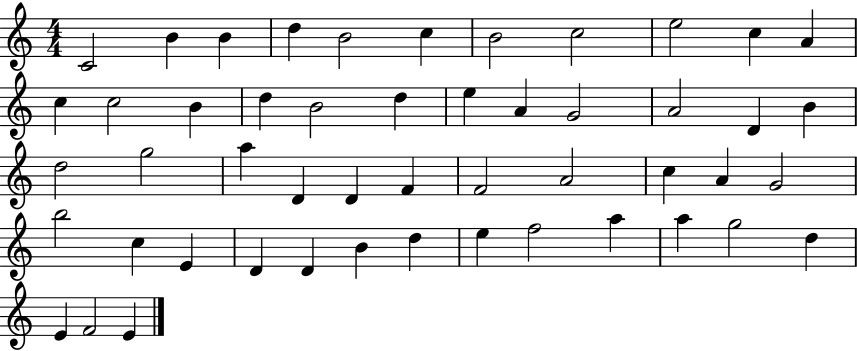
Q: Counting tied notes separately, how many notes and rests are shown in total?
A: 50